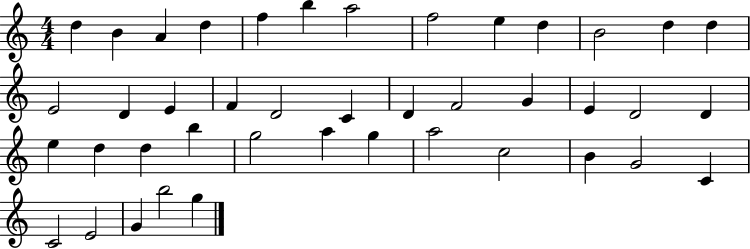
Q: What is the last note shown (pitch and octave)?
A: G5